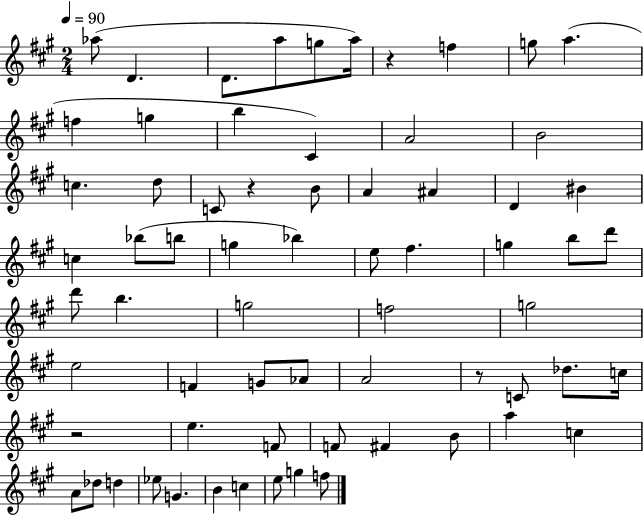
X:1
T:
M:2/4
L:1/8
Q:1/4=90
K:A
(_a D3 | D3/2 a =g a/2) | z2 =f2 | =g (a3 |
=f2 =g2 | b2 C2) | A4 | B4 |
=c3 d | =C z2 B | A2 ^A2 | D2 ^B2 |
=c2 (_b =b | =g2 _b2) | e f3 | =g2 b d' |
d' b3 | =g4 | =f4 | =g4 |
e4 | =F2 =G _A | A4 | z =C _d3/2 =c/2 |
z4 | e3 =F | =F ^F2 B | a2 =c2 |
A _d =d2 | _e =G3 | B2 =c2 | e =g2 =f |]